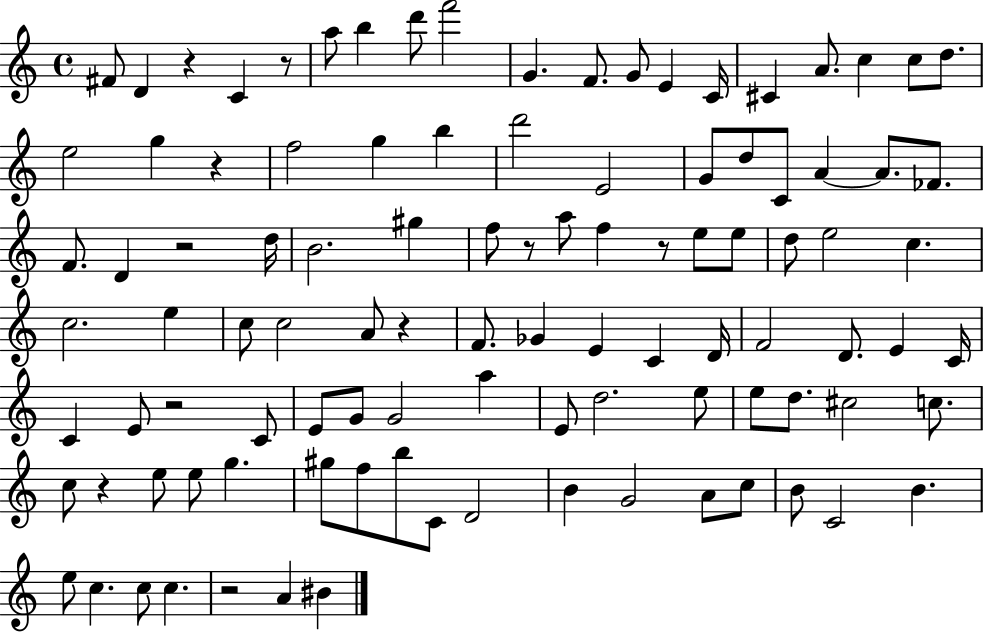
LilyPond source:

{
  \clef treble
  \time 4/4
  \defaultTimeSignature
  \key c \major
  fis'8 d'4 r4 c'4 r8 | a''8 b''4 d'''8 f'''2 | g'4. f'8. g'8 e'4 c'16 | cis'4 a'8. c''4 c''8 d''8. | \break e''2 g''4 r4 | f''2 g''4 b''4 | d'''2 e'2 | g'8 d''8 c'8 a'4~ a'8. fes'8. | \break f'8. d'4 r2 d''16 | b'2. gis''4 | f''8 r8 a''8 f''4 r8 e''8 e''8 | d''8 e''2 c''4. | \break c''2. e''4 | c''8 c''2 a'8 r4 | f'8. ges'4 e'4 c'4 d'16 | f'2 d'8. e'4 c'16 | \break c'4 e'8 r2 c'8 | e'8 g'8 g'2 a''4 | e'8 d''2. e''8 | e''8 d''8. cis''2 c''8. | \break c''8 r4 e''8 e''8 g''4. | gis''8 f''8 b''8 c'8 d'2 | b'4 g'2 a'8 c''8 | b'8 c'2 b'4. | \break e''8 c''4. c''8 c''4. | r2 a'4 bis'4 | \bar "|."
}